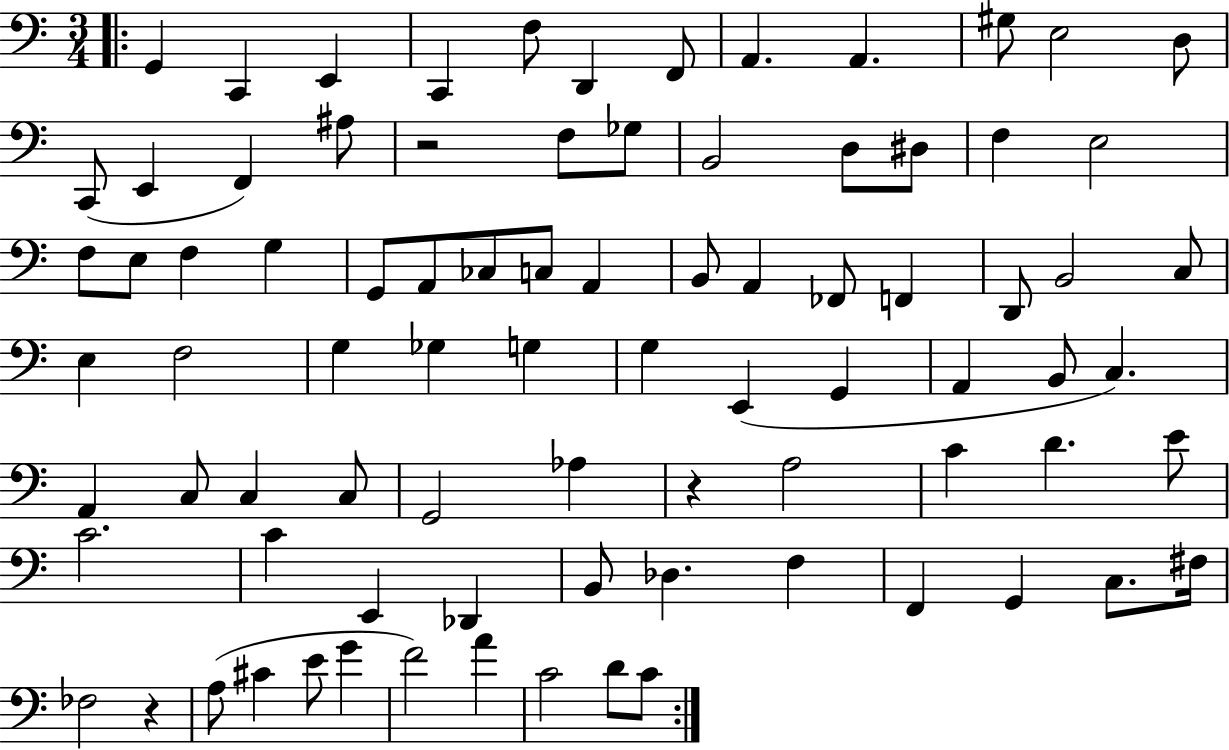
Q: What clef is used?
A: bass